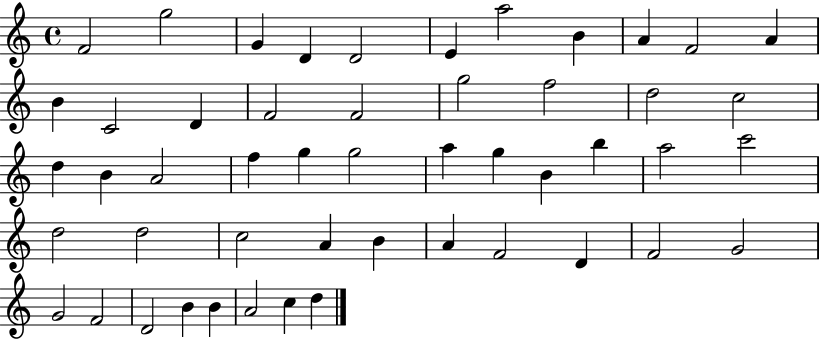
F4/h G5/h G4/q D4/q D4/h E4/q A5/h B4/q A4/q F4/h A4/q B4/q C4/h D4/q F4/h F4/h G5/h F5/h D5/h C5/h D5/q B4/q A4/h F5/q G5/q G5/h A5/q G5/q B4/q B5/q A5/h C6/h D5/h D5/h C5/h A4/q B4/q A4/q F4/h D4/q F4/h G4/h G4/h F4/h D4/h B4/q B4/q A4/h C5/q D5/q